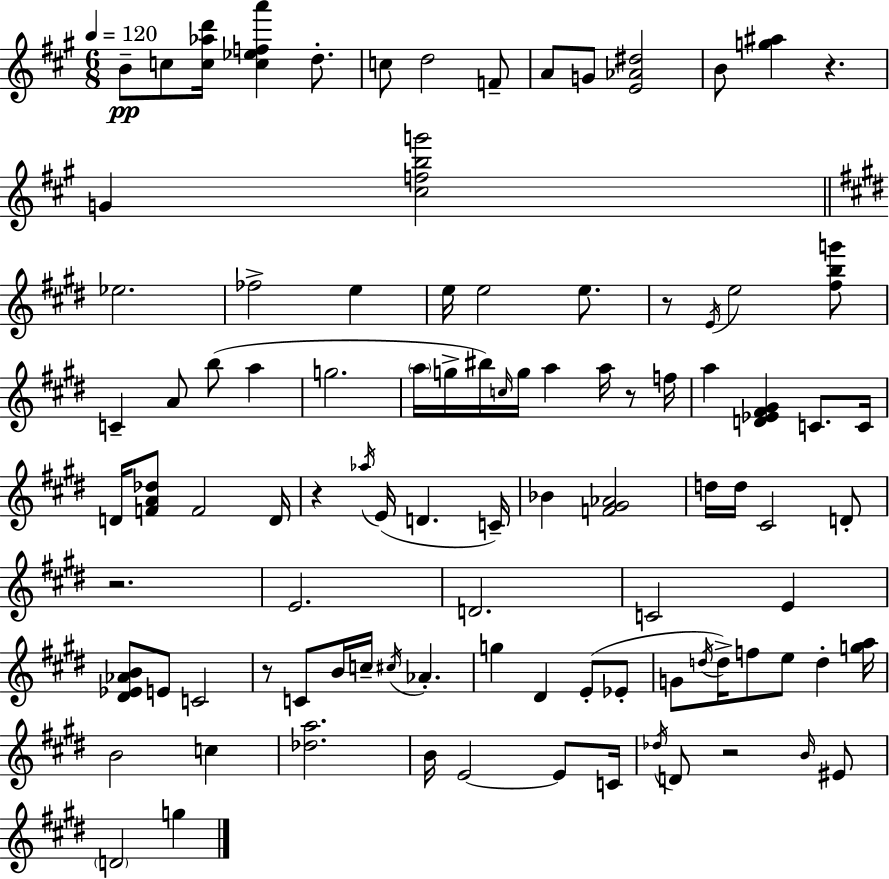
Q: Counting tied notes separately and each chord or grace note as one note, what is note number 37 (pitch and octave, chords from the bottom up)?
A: F5